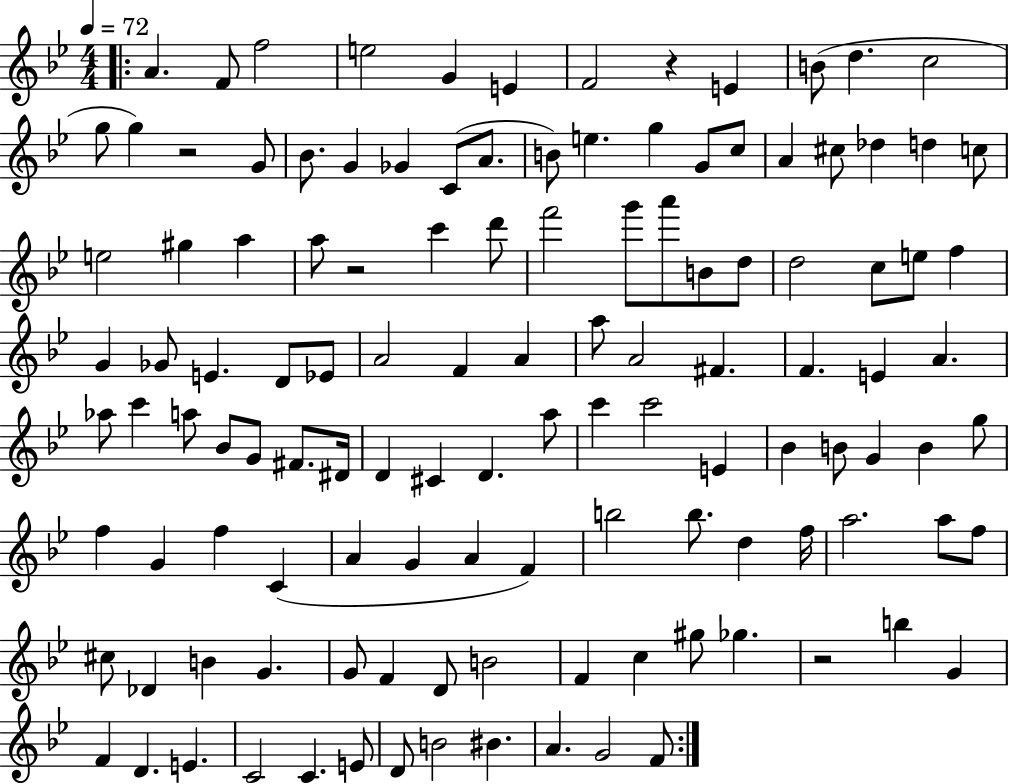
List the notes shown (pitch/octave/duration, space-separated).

A4/q. F4/e F5/h E5/h G4/q E4/q F4/h R/q E4/q B4/e D5/q. C5/h G5/e G5/q R/h G4/e Bb4/e. G4/q Gb4/q C4/e A4/e. B4/e E5/q. G5/q G4/e C5/e A4/q C#5/e Db5/q D5/q C5/e E5/h G#5/q A5/q A5/e R/h C6/q D6/e F6/h G6/e A6/e B4/e D5/e D5/h C5/e E5/e F5/q G4/q Gb4/e E4/q. D4/e Eb4/e A4/h F4/q A4/q A5/e A4/h F#4/q. F4/q. E4/q A4/q. Ab5/e C6/q A5/e Bb4/e G4/e F#4/e. D#4/s D4/q C#4/q D4/q. A5/e C6/q C6/h E4/q Bb4/q B4/e G4/q B4/q G5/e F5/q G4/q F5/q C4/q A4/q G4/q A4/q F4/q B5/h B5/e. D5/q F5/s A5/h. A5/e F5/e C#5/e Db4/q B4/q G4/q. G4/e F4/q D4/e B4/h F4/q C5/q G#5/e Gb5/q. R/h B5/q G4/q F4/q D4/q. E4/q. C4/h C4/q. E4/e D4/e B4/h B#4/q. A4/q. G4/h F4/e